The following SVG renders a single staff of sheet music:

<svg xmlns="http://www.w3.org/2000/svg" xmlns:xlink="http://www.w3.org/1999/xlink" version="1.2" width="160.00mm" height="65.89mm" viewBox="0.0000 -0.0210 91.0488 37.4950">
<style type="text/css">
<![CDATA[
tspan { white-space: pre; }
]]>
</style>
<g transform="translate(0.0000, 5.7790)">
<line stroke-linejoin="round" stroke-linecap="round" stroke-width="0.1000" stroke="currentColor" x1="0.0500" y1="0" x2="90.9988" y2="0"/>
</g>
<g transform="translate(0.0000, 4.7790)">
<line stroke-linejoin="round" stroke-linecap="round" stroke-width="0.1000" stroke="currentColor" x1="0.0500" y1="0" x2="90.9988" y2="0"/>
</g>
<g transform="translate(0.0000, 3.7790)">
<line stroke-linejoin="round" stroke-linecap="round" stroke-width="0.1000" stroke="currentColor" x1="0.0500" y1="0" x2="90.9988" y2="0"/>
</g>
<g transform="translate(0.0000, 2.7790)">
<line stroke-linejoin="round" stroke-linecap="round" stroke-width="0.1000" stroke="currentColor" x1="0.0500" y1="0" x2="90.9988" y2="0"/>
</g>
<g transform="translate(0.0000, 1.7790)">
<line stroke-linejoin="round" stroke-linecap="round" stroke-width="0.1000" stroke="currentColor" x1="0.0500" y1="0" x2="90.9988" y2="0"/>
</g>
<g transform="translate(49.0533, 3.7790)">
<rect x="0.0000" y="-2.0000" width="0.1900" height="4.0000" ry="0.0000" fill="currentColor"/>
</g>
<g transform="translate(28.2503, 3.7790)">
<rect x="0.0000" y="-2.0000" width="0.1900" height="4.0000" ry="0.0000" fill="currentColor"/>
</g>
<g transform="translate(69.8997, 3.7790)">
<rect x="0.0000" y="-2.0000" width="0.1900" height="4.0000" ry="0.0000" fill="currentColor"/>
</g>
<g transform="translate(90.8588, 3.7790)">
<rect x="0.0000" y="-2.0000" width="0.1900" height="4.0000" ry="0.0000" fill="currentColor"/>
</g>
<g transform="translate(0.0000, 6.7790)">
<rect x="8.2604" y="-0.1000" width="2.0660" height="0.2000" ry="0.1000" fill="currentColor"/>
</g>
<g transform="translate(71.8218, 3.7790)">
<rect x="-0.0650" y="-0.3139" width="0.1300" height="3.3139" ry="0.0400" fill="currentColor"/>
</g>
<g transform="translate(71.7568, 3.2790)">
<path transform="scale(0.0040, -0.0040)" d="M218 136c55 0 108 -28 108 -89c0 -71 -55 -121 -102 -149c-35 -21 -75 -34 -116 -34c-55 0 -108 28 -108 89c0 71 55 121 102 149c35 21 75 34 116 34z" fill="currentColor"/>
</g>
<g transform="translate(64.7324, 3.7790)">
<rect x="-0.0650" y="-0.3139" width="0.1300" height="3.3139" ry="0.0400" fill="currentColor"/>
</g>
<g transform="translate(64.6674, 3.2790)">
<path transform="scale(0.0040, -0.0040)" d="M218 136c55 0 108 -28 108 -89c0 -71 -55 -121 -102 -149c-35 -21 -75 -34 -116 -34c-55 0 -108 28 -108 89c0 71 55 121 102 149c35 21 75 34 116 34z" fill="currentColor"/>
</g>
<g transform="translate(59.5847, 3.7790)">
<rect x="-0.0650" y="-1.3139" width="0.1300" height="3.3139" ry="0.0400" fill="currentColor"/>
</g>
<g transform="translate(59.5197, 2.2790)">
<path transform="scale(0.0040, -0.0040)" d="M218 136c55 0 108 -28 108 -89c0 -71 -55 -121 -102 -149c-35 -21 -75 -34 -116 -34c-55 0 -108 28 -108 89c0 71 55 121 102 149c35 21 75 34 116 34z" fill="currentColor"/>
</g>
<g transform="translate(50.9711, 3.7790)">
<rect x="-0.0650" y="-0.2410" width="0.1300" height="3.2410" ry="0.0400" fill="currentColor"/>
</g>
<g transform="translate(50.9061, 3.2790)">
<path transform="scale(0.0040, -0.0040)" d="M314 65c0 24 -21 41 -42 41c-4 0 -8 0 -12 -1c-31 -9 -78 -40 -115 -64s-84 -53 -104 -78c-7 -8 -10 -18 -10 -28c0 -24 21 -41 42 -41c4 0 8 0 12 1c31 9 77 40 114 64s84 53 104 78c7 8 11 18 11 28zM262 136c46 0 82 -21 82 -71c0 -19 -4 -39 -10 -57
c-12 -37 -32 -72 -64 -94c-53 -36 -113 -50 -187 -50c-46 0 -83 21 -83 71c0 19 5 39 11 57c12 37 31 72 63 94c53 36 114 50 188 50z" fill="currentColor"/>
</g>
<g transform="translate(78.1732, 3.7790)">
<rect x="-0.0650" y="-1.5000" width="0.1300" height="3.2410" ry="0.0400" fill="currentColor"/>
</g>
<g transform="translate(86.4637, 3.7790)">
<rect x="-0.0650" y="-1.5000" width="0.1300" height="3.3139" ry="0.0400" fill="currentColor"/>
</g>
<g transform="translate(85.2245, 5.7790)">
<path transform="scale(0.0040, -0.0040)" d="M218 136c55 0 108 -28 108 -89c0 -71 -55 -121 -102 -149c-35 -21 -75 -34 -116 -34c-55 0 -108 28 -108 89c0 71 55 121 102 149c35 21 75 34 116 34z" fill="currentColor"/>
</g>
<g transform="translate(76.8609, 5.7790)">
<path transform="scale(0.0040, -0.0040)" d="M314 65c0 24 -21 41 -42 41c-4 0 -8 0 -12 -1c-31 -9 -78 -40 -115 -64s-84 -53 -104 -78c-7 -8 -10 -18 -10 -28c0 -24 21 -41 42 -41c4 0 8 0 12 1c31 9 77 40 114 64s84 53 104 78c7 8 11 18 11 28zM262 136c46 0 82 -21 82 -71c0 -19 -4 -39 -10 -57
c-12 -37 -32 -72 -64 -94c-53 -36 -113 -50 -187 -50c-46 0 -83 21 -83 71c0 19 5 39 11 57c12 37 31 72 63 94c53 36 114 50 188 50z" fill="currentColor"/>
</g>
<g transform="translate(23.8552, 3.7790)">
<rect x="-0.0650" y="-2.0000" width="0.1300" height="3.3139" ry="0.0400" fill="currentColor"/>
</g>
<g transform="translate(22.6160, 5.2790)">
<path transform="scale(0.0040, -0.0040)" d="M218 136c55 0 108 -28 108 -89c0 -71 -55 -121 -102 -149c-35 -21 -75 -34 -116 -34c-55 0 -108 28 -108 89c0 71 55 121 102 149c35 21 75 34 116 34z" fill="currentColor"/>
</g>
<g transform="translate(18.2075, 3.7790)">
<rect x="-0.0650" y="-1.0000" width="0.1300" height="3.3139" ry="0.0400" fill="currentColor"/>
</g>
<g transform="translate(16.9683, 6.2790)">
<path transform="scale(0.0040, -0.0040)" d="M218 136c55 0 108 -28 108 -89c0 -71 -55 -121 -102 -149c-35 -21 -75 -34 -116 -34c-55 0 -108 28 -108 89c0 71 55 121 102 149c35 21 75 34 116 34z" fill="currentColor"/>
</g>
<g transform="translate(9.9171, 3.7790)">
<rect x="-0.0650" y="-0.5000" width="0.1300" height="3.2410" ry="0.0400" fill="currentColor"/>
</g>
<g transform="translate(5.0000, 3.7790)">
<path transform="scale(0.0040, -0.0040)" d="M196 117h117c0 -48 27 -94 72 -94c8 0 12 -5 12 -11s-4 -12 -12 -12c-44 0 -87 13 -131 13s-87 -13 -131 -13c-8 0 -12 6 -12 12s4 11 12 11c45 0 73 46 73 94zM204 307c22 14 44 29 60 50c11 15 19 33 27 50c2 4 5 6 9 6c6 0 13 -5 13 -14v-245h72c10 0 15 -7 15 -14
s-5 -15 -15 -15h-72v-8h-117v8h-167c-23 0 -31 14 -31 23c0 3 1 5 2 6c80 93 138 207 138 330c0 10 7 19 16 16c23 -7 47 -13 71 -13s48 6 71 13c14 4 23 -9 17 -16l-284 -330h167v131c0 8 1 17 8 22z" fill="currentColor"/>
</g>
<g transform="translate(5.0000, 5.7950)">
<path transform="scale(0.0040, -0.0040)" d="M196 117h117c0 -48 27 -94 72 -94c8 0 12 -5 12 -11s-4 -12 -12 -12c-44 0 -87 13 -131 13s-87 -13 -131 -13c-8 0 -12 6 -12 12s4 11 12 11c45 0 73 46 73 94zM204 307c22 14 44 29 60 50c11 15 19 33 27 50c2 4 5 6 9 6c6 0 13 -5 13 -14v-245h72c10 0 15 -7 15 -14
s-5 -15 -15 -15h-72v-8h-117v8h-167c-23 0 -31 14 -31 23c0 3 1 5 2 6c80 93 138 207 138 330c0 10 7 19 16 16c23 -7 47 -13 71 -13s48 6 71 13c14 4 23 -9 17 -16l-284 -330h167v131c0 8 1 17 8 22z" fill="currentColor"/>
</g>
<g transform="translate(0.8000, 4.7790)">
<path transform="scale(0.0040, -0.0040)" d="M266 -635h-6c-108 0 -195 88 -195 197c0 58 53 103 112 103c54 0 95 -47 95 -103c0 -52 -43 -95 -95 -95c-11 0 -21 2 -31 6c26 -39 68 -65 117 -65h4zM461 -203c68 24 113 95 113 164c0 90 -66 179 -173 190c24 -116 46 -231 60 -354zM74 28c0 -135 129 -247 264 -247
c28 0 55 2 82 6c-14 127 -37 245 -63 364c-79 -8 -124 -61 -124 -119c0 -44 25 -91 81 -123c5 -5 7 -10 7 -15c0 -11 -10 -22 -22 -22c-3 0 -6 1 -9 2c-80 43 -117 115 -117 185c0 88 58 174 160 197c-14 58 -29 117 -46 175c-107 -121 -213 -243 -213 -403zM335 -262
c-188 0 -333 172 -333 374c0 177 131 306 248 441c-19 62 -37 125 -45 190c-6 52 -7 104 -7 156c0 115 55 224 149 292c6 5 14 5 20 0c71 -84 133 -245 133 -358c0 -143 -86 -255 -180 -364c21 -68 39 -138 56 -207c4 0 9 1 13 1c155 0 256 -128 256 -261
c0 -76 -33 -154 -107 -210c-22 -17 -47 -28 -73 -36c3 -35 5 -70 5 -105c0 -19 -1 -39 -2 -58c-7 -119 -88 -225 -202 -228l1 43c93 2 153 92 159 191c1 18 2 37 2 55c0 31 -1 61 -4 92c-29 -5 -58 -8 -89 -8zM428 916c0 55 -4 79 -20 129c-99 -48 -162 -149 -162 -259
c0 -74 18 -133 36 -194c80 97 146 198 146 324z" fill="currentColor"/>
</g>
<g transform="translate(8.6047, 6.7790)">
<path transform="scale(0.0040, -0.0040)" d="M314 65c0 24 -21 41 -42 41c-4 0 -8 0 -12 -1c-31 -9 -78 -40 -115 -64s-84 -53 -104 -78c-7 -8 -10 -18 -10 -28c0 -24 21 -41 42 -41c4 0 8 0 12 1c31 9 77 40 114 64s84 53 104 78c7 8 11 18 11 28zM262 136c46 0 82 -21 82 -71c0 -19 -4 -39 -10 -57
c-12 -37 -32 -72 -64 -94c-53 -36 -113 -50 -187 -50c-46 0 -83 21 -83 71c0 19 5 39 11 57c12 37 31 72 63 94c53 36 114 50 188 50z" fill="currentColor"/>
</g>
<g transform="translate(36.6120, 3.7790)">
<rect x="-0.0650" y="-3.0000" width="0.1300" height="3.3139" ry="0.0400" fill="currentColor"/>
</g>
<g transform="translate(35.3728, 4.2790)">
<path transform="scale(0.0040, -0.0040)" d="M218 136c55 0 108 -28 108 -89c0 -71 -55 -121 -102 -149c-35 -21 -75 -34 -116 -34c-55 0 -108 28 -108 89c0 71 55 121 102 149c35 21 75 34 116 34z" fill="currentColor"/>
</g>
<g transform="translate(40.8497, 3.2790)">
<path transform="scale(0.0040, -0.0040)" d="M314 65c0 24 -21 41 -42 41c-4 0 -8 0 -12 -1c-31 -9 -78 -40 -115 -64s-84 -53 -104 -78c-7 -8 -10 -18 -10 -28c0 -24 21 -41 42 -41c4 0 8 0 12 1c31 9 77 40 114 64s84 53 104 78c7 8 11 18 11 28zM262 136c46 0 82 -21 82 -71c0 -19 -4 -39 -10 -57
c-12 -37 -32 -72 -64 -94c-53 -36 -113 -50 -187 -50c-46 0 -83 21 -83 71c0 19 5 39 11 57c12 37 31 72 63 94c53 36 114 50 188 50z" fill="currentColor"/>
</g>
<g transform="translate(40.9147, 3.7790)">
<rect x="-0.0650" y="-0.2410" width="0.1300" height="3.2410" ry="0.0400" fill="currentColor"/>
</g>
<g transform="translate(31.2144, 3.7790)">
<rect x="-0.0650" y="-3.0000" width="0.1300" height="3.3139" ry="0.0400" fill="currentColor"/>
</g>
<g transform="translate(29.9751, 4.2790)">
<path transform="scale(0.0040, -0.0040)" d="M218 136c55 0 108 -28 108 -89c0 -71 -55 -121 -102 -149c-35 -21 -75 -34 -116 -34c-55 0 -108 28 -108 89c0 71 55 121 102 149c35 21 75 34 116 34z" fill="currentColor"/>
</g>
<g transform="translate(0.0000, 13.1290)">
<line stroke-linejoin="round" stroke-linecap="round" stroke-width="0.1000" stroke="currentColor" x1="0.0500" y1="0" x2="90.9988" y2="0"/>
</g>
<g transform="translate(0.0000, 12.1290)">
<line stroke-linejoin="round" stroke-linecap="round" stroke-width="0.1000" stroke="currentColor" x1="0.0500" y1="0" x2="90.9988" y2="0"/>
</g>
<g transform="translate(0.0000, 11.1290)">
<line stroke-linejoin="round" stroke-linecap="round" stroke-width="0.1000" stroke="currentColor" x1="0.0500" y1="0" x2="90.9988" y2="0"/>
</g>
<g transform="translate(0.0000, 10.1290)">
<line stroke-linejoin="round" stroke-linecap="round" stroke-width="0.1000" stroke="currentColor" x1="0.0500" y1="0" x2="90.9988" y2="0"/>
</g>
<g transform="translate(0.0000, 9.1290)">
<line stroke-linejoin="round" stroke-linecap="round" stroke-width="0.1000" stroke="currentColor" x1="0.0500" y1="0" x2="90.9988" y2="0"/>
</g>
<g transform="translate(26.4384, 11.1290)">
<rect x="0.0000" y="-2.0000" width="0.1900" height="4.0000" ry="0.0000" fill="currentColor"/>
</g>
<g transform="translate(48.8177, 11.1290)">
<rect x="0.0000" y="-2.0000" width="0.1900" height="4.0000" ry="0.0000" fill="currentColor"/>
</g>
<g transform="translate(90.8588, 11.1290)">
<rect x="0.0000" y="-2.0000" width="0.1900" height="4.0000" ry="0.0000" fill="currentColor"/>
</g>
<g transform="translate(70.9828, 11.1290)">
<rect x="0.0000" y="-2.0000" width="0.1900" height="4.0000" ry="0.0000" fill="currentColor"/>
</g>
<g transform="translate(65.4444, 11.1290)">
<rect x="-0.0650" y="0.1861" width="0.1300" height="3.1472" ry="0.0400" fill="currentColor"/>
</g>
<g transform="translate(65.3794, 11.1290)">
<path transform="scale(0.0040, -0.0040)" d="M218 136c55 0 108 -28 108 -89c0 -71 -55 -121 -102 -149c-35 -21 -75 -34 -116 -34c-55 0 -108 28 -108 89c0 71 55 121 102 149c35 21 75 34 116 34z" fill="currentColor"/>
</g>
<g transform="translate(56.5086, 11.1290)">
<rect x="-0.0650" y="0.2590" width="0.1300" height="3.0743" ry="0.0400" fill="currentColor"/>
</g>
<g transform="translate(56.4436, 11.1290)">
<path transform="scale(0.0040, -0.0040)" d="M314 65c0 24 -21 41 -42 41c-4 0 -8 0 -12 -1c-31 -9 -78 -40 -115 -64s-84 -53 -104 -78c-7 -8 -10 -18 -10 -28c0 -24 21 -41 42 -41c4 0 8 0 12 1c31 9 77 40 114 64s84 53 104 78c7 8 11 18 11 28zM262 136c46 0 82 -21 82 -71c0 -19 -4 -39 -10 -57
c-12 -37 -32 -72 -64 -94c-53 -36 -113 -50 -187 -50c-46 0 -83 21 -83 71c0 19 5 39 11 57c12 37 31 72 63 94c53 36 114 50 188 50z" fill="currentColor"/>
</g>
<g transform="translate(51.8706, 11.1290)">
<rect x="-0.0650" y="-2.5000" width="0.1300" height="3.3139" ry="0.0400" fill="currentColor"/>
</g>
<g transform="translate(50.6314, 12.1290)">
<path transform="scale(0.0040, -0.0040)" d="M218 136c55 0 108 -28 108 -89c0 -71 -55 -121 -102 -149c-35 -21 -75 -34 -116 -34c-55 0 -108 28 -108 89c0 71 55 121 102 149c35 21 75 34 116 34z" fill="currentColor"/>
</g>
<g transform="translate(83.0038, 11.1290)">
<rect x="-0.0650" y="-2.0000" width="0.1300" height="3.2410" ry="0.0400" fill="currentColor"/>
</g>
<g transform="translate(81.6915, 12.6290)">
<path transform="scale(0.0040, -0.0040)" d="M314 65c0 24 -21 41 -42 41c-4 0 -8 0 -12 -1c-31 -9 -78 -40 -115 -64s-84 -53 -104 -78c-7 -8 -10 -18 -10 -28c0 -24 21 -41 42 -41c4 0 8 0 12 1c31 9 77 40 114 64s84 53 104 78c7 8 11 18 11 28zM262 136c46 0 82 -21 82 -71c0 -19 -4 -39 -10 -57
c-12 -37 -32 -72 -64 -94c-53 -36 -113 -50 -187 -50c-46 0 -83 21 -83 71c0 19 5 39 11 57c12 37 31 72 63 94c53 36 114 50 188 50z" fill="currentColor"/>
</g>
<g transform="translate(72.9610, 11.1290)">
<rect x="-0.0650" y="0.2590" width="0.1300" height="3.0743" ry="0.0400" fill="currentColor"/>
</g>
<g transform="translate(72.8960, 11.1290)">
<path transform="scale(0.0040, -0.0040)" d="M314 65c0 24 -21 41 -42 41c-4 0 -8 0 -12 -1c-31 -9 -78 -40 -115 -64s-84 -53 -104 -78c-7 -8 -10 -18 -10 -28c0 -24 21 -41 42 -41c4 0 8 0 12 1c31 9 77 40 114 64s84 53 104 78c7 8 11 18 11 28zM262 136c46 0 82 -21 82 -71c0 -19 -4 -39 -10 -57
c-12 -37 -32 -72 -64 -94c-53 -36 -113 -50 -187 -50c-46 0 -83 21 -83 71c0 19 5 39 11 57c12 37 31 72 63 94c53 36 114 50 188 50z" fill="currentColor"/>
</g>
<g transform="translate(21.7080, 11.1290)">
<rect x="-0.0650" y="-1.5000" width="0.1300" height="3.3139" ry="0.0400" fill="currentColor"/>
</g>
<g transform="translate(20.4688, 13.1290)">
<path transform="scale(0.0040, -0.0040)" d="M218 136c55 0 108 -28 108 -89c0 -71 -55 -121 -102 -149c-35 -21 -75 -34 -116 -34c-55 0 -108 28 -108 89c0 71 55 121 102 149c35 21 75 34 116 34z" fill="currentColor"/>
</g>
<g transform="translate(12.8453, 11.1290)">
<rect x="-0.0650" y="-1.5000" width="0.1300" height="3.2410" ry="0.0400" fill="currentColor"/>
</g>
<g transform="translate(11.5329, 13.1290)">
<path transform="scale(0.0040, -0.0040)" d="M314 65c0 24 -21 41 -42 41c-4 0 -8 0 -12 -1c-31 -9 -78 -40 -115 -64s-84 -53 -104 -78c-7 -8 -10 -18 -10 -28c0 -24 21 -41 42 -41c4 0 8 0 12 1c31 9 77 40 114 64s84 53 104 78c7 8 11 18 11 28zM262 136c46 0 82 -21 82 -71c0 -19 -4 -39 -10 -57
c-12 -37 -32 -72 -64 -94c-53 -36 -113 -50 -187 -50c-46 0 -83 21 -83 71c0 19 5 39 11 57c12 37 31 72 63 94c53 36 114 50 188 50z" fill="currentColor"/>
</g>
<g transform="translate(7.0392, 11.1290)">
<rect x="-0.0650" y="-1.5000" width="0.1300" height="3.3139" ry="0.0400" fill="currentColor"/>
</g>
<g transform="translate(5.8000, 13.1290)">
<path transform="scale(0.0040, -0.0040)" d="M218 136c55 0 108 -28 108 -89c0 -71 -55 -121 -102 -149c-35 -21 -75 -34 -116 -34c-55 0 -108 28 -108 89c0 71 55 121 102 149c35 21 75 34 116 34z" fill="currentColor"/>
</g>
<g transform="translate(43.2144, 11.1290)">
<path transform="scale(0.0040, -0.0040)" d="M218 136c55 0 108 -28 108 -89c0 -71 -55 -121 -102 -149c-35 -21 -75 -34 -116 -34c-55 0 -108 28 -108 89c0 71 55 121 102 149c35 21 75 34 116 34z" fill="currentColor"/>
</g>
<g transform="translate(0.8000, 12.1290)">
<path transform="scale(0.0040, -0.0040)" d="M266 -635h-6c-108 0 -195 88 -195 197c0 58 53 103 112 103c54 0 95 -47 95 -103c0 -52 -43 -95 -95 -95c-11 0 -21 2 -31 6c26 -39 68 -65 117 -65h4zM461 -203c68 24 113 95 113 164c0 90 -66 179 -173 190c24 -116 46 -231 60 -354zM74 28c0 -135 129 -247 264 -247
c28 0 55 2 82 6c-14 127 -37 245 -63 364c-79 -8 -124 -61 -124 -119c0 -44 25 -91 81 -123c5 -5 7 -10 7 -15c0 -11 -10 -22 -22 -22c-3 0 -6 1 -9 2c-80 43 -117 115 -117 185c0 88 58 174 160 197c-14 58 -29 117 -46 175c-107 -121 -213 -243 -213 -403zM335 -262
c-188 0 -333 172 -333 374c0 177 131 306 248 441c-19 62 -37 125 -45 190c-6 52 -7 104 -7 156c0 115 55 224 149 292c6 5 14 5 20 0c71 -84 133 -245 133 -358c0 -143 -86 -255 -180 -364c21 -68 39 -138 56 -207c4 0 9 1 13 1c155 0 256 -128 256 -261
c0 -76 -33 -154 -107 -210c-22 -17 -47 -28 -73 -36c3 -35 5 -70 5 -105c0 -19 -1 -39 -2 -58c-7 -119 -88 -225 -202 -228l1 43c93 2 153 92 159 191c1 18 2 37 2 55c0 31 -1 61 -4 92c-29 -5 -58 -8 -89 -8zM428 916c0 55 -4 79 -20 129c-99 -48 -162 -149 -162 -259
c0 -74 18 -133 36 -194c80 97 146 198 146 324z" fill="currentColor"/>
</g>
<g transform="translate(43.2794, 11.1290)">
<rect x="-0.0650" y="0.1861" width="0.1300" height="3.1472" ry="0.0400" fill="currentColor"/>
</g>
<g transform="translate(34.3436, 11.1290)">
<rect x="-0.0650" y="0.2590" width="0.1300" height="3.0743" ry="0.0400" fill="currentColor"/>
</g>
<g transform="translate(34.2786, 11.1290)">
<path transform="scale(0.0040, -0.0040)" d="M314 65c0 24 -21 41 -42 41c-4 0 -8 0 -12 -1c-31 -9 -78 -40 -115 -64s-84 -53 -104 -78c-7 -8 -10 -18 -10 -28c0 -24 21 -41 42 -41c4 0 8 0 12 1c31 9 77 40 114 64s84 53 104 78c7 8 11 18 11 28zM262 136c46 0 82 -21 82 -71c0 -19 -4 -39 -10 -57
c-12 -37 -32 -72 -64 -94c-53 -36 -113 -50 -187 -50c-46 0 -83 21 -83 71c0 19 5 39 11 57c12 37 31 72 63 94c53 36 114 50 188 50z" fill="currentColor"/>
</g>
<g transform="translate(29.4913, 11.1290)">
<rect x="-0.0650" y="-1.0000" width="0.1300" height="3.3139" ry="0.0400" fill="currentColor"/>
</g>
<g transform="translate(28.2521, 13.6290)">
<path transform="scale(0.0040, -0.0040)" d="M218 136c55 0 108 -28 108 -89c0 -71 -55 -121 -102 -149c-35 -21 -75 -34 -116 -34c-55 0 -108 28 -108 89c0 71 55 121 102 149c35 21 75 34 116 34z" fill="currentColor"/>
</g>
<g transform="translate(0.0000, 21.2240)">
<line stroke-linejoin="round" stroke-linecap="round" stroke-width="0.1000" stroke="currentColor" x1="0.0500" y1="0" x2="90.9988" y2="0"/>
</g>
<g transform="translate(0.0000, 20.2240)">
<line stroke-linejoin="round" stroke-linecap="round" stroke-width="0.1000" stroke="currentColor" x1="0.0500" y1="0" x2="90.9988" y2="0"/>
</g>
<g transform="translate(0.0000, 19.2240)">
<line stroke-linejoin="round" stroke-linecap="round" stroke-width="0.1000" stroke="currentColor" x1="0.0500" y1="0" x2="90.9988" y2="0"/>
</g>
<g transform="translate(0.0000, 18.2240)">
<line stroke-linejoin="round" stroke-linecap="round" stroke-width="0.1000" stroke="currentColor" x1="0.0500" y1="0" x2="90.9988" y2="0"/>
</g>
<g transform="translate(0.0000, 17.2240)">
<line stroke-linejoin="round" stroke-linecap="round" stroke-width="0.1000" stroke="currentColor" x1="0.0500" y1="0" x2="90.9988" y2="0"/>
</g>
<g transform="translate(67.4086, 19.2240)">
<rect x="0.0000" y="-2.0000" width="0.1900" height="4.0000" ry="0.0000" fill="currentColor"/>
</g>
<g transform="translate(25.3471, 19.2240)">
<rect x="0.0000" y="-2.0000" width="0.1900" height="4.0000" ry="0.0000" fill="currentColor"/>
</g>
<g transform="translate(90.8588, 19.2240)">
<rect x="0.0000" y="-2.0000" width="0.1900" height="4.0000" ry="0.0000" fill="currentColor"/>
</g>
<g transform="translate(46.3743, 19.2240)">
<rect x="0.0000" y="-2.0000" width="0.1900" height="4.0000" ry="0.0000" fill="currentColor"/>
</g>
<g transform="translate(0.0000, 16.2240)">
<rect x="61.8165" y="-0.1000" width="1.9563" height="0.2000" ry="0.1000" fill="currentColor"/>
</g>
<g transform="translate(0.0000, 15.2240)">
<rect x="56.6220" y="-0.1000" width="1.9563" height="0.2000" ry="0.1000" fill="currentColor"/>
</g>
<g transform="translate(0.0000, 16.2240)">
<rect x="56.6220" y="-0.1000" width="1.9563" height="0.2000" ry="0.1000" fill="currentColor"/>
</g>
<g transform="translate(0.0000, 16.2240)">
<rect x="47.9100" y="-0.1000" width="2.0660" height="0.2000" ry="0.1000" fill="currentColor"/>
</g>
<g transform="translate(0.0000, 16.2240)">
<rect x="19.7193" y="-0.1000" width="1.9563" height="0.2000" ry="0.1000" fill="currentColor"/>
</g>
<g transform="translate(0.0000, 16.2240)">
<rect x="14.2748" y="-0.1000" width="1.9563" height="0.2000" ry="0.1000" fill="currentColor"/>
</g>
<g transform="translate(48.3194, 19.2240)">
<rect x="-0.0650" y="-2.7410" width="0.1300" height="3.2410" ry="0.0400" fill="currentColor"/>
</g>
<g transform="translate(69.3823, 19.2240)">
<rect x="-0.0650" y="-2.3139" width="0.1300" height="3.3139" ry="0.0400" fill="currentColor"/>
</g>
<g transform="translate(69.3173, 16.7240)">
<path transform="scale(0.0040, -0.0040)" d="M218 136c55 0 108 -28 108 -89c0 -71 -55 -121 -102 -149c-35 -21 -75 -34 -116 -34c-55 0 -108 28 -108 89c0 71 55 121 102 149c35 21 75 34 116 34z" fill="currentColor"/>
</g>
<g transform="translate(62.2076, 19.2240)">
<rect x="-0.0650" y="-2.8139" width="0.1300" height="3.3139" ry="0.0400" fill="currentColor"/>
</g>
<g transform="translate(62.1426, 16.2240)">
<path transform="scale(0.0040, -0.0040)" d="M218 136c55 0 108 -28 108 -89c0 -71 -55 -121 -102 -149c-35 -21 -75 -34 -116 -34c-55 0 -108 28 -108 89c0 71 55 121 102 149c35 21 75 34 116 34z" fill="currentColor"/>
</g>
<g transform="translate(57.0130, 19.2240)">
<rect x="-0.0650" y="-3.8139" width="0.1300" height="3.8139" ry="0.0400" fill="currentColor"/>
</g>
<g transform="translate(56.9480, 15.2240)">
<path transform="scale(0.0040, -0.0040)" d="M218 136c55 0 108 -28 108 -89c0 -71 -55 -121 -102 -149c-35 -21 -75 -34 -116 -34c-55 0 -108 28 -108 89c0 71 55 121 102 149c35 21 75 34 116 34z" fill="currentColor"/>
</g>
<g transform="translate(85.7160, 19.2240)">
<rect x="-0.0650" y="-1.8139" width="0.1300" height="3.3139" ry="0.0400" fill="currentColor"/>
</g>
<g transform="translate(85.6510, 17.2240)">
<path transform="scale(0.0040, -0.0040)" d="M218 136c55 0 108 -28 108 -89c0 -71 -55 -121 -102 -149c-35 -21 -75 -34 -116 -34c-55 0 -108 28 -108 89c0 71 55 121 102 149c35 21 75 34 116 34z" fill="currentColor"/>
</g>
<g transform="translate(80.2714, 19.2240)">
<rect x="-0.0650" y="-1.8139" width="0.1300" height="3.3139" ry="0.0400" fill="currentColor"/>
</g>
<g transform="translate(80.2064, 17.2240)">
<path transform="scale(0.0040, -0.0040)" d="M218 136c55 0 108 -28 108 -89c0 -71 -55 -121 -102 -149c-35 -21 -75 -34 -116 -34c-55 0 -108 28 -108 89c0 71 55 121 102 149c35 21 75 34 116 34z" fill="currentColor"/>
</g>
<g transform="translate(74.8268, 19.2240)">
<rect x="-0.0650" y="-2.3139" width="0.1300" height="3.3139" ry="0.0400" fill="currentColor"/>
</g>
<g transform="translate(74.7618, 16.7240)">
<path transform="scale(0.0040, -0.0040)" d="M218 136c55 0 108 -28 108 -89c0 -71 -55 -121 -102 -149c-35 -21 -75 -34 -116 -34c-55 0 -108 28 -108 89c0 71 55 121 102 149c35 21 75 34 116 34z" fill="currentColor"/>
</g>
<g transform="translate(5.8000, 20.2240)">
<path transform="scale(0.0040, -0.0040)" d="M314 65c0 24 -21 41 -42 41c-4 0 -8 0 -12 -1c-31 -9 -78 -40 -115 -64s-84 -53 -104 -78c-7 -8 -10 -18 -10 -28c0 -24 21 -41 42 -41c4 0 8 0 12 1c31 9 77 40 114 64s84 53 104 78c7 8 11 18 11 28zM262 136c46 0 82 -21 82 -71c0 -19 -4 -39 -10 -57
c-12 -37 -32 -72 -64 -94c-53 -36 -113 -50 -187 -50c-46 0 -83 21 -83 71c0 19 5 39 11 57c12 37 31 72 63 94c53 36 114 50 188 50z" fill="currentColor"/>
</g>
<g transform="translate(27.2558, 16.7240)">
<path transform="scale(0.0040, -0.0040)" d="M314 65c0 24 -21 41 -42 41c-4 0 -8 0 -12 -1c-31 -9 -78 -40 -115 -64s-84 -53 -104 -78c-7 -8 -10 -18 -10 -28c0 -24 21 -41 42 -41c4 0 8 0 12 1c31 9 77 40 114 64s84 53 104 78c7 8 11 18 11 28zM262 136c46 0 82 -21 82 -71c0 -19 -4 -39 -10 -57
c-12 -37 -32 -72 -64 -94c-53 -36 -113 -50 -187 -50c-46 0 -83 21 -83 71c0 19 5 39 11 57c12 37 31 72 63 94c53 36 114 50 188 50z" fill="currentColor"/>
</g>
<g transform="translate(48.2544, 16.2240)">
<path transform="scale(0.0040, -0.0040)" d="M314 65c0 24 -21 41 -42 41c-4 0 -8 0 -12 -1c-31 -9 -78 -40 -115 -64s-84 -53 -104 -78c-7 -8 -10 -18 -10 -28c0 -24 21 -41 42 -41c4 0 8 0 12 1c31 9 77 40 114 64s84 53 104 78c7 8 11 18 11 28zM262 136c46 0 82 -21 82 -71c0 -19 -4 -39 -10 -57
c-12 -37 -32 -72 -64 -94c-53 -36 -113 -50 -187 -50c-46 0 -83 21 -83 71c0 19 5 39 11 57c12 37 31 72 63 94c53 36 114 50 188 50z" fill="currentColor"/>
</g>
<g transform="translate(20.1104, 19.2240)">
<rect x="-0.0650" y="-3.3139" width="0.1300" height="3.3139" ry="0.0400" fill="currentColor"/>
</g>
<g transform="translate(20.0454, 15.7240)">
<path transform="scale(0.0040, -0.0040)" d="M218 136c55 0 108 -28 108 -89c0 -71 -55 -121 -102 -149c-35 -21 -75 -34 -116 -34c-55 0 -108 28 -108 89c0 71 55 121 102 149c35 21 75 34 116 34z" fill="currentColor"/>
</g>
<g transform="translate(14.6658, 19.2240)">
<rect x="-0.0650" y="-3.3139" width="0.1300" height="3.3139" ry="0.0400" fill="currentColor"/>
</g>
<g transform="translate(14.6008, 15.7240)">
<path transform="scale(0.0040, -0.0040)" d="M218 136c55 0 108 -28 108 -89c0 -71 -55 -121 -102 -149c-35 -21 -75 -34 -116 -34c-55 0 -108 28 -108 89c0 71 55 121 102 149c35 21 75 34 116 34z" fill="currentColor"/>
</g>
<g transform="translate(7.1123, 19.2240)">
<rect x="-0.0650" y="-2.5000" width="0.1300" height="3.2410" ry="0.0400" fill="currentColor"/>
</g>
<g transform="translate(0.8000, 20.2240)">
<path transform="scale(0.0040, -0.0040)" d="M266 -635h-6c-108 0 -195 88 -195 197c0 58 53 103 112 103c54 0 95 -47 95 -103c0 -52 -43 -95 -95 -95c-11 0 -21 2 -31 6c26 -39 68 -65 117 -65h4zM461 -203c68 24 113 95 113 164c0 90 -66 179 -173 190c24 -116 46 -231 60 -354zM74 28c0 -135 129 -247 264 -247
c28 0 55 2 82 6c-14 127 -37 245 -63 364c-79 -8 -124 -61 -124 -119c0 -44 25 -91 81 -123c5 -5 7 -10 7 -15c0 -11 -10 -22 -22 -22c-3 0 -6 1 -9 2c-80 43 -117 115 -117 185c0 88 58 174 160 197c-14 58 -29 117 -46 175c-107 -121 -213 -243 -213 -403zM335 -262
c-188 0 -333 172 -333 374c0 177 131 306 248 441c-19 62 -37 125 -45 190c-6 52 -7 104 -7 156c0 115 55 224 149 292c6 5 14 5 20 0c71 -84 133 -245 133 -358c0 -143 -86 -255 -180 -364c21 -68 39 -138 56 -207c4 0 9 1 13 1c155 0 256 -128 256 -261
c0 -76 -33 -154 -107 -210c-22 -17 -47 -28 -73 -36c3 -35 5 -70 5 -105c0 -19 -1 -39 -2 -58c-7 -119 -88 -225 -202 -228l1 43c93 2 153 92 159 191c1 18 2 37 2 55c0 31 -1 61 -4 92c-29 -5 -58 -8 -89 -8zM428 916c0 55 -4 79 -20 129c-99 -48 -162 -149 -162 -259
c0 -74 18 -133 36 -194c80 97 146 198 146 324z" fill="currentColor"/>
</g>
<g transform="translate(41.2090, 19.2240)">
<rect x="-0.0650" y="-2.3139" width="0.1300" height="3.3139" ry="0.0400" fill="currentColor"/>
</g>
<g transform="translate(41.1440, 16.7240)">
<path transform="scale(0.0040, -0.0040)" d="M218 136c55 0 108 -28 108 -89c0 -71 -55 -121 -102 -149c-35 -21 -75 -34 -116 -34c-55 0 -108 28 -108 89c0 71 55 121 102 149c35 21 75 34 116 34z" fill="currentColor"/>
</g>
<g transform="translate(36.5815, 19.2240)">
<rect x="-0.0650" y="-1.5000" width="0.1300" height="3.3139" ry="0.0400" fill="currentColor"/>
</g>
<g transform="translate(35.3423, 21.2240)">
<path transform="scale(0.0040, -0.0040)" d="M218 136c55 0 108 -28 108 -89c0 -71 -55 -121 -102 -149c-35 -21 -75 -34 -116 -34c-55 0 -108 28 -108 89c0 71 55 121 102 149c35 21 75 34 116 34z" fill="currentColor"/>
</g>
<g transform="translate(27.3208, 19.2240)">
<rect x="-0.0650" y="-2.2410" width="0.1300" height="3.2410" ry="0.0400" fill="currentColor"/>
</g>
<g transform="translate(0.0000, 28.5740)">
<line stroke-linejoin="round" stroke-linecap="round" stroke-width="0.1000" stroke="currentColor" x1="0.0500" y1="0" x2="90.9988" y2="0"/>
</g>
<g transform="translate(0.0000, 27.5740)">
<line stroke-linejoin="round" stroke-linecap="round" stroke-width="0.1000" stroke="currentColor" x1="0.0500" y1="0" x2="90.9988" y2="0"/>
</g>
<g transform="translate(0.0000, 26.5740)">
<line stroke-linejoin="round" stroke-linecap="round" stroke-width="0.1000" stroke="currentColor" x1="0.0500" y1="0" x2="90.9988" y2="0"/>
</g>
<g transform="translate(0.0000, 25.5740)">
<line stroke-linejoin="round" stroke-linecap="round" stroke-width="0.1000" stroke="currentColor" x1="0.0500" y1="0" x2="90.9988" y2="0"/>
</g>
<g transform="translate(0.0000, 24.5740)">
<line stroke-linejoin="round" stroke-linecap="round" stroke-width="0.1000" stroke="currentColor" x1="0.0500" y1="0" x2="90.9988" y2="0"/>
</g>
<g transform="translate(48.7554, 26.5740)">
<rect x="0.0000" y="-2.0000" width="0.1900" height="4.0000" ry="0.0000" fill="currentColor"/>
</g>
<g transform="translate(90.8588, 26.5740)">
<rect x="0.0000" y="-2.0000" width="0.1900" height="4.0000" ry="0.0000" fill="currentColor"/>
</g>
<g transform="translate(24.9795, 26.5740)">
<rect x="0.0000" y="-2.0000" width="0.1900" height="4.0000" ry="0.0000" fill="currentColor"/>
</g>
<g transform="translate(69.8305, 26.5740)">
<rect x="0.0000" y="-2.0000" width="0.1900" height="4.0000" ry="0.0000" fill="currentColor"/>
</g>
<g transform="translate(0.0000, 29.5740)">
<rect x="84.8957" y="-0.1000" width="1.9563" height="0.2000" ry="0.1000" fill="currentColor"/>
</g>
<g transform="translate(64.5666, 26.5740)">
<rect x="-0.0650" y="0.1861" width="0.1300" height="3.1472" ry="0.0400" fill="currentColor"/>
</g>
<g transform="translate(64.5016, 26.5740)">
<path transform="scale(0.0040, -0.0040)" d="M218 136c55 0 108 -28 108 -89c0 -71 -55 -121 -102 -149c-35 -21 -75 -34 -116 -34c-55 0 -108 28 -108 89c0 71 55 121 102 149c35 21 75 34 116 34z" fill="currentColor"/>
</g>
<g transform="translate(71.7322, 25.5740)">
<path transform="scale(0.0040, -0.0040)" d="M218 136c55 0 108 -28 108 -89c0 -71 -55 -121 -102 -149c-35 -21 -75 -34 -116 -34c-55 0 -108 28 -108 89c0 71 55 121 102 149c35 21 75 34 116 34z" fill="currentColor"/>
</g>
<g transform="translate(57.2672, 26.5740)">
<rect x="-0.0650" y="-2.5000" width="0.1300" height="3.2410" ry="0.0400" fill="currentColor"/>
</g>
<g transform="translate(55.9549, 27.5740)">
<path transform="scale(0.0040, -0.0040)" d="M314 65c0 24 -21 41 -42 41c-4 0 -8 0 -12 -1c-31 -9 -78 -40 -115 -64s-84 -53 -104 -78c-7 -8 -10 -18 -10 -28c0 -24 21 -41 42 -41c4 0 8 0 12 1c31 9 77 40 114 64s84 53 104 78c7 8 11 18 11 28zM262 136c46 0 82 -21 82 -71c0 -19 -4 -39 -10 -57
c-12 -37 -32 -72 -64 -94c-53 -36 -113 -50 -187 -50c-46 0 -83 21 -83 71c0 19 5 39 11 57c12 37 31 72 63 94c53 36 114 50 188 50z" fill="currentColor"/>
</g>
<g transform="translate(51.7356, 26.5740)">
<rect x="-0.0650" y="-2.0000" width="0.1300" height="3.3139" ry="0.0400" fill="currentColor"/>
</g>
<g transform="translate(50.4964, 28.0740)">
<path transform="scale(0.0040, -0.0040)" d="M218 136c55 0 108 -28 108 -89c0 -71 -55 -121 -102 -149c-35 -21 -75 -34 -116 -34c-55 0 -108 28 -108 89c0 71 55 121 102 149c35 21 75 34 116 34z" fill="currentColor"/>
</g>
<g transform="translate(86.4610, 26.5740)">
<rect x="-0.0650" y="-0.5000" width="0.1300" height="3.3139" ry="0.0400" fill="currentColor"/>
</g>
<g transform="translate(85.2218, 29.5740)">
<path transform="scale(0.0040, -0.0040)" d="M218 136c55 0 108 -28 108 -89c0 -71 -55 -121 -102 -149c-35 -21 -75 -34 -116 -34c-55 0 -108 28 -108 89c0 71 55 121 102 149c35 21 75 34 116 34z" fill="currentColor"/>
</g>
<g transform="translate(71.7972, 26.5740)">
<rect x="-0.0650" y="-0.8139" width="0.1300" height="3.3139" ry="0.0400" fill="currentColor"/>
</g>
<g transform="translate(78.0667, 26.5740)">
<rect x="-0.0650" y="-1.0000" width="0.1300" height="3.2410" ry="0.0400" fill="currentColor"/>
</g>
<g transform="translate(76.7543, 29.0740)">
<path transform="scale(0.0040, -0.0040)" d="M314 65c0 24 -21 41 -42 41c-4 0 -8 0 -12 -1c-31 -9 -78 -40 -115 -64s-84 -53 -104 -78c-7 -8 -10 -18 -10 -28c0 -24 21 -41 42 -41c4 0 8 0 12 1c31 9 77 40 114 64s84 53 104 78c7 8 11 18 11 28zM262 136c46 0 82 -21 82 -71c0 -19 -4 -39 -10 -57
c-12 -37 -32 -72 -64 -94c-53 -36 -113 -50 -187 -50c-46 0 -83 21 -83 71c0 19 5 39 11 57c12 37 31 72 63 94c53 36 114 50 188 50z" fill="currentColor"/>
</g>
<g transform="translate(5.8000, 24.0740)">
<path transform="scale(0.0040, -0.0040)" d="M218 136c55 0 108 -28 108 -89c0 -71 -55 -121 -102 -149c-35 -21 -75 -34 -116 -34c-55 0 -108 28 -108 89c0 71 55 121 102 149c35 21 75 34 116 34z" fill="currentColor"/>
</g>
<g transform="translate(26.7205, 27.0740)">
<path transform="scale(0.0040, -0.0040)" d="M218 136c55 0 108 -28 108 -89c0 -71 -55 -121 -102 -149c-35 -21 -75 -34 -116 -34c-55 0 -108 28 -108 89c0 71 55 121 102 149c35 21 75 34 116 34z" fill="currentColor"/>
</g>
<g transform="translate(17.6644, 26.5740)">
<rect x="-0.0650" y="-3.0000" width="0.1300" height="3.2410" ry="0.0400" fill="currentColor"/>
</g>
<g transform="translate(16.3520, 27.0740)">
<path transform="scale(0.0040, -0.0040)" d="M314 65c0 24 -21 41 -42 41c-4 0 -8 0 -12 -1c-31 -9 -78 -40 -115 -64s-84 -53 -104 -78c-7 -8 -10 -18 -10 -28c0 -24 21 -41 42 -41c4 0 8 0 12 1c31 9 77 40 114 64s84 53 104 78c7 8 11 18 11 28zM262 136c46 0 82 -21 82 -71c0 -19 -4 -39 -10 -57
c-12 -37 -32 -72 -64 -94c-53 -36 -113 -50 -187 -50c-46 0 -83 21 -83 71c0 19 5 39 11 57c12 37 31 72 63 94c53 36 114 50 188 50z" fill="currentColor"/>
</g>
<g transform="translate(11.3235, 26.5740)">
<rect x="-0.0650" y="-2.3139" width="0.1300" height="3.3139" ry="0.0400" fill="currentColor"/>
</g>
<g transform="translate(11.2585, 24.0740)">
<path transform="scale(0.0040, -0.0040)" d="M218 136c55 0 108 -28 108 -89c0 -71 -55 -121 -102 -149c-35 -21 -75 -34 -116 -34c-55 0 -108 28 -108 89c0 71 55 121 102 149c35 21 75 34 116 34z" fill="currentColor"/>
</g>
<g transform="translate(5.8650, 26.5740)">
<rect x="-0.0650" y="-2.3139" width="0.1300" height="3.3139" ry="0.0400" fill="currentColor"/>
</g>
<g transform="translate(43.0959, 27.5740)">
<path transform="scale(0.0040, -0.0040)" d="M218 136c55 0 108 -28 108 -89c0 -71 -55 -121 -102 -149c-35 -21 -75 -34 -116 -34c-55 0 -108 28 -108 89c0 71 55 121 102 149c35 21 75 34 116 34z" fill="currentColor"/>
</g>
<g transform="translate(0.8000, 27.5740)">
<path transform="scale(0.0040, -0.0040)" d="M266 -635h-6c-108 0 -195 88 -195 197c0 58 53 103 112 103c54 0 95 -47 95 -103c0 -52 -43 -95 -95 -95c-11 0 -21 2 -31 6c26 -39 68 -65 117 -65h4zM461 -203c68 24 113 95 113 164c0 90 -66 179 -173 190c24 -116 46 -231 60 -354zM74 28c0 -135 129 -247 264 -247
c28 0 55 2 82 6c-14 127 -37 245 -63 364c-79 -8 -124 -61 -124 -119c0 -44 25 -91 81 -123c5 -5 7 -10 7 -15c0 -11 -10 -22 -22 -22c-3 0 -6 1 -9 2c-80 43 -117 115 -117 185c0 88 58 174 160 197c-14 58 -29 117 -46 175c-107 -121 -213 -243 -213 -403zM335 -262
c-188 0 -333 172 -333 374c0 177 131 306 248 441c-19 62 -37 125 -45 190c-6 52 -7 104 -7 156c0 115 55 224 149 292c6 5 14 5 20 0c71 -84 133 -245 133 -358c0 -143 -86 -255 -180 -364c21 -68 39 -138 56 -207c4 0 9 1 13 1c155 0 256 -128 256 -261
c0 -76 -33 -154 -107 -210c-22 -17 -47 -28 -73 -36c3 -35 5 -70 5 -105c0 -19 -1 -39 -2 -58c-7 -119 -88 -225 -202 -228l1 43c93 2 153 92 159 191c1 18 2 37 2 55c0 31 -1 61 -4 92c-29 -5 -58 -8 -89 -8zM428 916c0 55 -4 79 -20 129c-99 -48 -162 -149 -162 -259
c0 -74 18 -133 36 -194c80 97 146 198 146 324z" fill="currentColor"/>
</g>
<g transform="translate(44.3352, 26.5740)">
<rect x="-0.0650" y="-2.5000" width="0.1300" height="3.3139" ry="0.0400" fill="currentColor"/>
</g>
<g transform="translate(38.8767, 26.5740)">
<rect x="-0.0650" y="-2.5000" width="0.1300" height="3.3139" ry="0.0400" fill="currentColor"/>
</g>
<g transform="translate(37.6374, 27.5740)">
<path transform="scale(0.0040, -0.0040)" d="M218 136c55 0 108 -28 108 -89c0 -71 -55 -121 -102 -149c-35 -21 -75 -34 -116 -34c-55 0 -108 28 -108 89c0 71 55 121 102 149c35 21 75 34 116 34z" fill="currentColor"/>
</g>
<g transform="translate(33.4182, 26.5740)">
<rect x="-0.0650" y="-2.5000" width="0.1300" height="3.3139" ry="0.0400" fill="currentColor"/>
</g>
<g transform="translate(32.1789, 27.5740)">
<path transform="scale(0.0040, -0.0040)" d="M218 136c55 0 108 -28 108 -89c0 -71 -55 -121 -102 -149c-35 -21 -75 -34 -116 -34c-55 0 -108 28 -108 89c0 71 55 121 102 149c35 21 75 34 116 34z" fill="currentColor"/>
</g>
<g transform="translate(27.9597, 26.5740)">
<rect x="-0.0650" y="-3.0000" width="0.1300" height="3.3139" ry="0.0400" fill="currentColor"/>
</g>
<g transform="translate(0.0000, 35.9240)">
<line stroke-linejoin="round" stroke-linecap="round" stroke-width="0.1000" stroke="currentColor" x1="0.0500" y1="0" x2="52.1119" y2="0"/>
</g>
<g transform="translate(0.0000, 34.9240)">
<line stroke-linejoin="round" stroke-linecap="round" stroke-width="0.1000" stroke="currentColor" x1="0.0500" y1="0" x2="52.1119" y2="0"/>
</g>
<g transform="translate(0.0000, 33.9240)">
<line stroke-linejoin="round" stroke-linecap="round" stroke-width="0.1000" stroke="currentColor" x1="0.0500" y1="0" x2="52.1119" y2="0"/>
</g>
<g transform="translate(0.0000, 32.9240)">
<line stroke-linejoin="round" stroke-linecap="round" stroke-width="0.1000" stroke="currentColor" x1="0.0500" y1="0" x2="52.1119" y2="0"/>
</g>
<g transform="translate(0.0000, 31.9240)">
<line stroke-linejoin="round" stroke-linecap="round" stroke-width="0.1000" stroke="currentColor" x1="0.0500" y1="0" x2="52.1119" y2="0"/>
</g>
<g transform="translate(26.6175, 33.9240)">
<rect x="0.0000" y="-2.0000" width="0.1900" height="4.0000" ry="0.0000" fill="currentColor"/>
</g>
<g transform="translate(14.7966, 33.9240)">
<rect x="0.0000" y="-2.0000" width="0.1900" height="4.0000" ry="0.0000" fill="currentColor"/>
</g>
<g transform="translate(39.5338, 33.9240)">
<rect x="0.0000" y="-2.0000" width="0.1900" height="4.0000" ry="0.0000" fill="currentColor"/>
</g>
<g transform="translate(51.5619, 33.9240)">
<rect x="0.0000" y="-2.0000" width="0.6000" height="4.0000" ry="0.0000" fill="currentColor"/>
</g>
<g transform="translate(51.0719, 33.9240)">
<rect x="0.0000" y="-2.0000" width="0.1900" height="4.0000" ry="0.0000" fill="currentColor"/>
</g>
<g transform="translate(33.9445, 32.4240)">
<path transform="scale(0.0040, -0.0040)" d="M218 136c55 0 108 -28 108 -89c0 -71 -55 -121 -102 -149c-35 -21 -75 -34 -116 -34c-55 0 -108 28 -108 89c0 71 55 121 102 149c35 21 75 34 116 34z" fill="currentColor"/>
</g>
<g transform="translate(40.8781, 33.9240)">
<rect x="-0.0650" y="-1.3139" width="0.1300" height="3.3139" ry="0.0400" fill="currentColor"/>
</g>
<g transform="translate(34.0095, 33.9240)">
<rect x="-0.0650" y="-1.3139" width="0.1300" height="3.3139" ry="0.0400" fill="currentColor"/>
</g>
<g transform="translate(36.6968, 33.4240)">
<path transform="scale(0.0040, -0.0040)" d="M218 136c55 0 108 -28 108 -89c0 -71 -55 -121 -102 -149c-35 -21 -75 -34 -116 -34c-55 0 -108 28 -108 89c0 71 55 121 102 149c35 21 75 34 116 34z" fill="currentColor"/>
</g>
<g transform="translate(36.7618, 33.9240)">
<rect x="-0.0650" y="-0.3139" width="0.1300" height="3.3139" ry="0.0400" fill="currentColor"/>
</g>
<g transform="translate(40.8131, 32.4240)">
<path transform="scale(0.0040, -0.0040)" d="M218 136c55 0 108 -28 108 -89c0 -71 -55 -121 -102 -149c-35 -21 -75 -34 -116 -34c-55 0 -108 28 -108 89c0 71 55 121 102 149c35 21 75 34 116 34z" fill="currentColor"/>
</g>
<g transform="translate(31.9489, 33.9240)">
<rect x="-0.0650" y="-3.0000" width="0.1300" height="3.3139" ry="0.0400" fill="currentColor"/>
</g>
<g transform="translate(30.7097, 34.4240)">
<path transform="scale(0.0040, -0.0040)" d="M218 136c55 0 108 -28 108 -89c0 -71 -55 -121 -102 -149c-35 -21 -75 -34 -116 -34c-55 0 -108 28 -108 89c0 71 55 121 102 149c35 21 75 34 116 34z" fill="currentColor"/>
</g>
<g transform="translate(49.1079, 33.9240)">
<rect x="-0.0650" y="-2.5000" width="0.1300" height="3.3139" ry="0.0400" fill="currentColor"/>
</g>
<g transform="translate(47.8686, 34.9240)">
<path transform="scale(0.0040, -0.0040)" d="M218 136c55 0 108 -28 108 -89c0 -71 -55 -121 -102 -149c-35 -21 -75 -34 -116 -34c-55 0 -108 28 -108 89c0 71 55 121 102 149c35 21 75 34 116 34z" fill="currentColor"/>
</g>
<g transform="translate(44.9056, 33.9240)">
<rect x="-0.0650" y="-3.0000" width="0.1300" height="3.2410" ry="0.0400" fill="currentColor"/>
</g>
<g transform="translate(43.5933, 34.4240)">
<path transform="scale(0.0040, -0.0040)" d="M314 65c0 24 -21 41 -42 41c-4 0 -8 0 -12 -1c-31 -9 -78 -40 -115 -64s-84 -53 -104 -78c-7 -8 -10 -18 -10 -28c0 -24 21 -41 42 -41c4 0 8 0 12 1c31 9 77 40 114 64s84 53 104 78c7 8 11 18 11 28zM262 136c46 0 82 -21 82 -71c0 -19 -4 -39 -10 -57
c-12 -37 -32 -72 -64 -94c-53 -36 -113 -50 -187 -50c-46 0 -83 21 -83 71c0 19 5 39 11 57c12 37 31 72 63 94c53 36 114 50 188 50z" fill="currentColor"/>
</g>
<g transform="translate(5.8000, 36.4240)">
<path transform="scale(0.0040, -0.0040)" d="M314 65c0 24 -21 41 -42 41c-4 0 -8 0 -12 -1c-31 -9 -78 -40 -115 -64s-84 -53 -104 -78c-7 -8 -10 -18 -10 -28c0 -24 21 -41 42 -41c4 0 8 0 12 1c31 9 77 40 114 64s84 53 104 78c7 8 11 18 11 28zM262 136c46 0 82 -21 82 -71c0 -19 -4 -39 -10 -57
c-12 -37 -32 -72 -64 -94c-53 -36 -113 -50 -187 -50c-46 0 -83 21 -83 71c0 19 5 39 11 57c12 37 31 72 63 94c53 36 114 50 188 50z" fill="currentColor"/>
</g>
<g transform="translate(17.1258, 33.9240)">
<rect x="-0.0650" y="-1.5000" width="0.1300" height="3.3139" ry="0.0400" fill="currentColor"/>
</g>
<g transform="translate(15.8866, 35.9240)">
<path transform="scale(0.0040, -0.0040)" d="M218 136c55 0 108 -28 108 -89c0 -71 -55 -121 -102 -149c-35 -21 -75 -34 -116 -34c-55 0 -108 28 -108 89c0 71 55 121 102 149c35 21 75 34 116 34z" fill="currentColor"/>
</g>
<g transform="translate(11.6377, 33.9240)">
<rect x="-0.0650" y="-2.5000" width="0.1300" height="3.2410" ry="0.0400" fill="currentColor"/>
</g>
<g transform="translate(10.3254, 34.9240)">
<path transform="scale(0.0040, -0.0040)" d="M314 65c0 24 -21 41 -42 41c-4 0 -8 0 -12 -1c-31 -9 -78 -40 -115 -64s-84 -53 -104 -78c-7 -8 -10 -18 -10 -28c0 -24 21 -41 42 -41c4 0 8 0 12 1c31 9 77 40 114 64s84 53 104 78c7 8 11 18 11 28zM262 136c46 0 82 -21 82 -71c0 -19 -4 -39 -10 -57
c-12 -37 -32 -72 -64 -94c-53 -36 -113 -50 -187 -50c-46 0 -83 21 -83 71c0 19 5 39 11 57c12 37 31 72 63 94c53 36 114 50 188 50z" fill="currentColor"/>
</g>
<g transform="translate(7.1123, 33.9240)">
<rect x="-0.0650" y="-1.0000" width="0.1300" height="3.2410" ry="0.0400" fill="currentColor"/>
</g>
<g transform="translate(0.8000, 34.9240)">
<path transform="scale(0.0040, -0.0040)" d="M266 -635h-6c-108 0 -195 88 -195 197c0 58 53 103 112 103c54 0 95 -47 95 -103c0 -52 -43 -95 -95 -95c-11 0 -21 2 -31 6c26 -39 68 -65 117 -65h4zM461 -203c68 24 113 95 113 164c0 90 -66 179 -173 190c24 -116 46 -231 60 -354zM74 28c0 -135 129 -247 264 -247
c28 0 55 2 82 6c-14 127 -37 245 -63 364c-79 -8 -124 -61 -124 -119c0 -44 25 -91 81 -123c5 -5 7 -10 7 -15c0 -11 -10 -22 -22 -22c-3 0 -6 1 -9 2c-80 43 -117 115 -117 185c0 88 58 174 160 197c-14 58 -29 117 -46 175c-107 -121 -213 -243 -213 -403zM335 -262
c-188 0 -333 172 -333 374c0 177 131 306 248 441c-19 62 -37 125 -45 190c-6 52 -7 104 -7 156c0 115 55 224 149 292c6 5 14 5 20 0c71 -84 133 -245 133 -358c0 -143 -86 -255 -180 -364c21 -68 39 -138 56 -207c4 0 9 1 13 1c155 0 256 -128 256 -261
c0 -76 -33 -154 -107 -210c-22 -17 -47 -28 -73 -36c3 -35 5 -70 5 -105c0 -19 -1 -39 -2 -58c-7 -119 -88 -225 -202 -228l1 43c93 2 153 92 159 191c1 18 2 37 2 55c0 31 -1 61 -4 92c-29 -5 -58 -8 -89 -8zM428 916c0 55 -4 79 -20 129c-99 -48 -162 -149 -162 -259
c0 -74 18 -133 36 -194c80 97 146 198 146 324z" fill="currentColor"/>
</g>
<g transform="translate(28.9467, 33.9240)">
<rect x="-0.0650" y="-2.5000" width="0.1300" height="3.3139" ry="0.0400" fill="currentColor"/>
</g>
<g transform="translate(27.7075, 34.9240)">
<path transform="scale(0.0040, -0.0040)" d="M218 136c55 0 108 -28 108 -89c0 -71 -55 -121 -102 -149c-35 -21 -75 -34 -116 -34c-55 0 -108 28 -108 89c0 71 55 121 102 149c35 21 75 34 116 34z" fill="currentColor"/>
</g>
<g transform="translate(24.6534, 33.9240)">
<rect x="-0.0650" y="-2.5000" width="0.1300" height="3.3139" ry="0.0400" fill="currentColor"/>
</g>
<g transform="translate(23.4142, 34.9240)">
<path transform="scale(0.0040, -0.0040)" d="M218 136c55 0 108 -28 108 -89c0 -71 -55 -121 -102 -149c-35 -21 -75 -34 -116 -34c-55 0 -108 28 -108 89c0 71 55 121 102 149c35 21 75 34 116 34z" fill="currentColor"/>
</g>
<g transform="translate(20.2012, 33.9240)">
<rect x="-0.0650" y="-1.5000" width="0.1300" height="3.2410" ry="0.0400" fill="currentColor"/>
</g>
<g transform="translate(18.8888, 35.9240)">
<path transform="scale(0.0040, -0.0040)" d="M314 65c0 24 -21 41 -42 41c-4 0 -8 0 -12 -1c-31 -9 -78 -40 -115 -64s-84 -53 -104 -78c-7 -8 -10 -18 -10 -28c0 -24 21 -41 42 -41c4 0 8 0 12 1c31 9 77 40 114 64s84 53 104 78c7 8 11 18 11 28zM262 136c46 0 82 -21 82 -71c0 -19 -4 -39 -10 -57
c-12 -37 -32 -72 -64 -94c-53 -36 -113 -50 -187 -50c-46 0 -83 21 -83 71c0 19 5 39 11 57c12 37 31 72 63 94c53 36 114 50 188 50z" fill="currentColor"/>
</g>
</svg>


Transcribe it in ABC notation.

X:1
T:
M:4/4
L:1/8
K:C
C4 D2 F2 | A2 A2 c4 | c4 e2 c2 | c2 E4 E2 |
E2 E4 E2 | D2 B4 B2 | G2 B4 B2 | B4 F4 |
G4 b2 b2 | g4 E2 g2 | a4 c'2 a2 | g2 g2 f2 f2 |
g2 g2 A4 | A2 G2 G2 G2 | F2 G4 B2 | d2 D4 C2 |
D4 G4 | E2 E4 G2 | G2 A2 e2 c2 | e2 A4 G2 |]